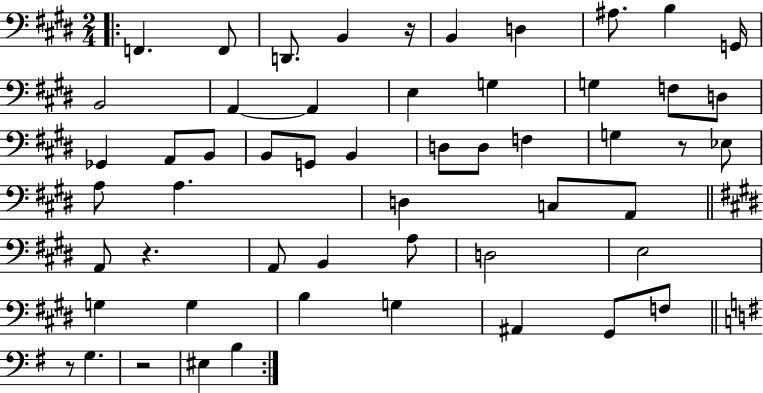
X:1
T:
M:2/4
L:1/8
K:E clef=bass
|: =F,,3 =F,, | =D,,3/2 B,,2 z/2 | B,,2 =D,2 | ^A,3/2 B,2 =G,,/2 |
B,,4 | A,,2- A,,2 | E,2 =G,2 | =G,2 =F, =D, |
_G,,2 A,, B,, | B,, =G,, B,,2 | =D, =D, =F,2 | =G,2 z _E, |
A, A,3 | =D,2 =C, A,, ||
K:E clef=bass
A,, z3 | A,, B,,2 A, | =D,4 | E,4 |
=G,2 =G,2 | B,2 =G,2 | ^A,,2 G,, =F, ||
K:G clef=bass
z G,3 | z4 | ^E,2 B,2 :|